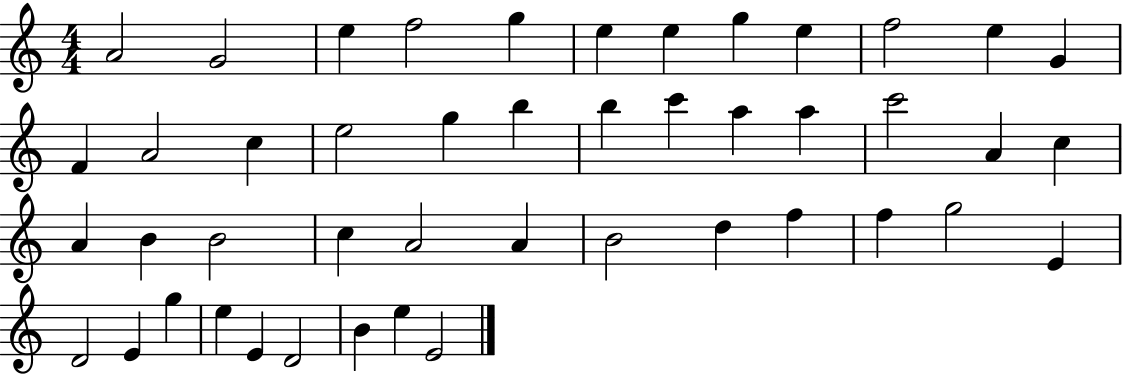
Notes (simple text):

A4/h G4/h E5/q F5/h G5/q E5/q E5/q G5/q E5/q F5/h E5/q G4/q F4/q A4/h C5/q E5/h G5/q B5/q B5/q C6/q A5/q A5/q C6/h A4/q C5/q A4/q B4/q B4/h C5/q A4/h A4/q B4/h D5/q F5/q F5/q G5/h E4/q D4/h E4/q G5/q E5/q E4/q D4/h B4/q E5/q E4/h